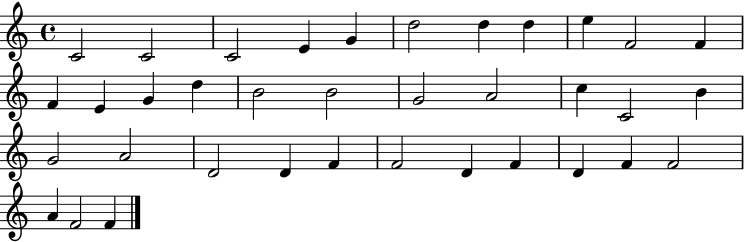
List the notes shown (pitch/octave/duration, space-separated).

C4/h C4/h C4/h E4/q G4/q D5/h D5/q D5/q E5/q F4/h F4/q F4/q E4/q G4/q D5/q B4/h B4/h G4/h A4/h C5/q C4/h B4/q G4/h A4/h D4/h D4/q F4/q F4/h D4/q F4/q D4/q F4/q F4/h A4/q F4/h F4/q